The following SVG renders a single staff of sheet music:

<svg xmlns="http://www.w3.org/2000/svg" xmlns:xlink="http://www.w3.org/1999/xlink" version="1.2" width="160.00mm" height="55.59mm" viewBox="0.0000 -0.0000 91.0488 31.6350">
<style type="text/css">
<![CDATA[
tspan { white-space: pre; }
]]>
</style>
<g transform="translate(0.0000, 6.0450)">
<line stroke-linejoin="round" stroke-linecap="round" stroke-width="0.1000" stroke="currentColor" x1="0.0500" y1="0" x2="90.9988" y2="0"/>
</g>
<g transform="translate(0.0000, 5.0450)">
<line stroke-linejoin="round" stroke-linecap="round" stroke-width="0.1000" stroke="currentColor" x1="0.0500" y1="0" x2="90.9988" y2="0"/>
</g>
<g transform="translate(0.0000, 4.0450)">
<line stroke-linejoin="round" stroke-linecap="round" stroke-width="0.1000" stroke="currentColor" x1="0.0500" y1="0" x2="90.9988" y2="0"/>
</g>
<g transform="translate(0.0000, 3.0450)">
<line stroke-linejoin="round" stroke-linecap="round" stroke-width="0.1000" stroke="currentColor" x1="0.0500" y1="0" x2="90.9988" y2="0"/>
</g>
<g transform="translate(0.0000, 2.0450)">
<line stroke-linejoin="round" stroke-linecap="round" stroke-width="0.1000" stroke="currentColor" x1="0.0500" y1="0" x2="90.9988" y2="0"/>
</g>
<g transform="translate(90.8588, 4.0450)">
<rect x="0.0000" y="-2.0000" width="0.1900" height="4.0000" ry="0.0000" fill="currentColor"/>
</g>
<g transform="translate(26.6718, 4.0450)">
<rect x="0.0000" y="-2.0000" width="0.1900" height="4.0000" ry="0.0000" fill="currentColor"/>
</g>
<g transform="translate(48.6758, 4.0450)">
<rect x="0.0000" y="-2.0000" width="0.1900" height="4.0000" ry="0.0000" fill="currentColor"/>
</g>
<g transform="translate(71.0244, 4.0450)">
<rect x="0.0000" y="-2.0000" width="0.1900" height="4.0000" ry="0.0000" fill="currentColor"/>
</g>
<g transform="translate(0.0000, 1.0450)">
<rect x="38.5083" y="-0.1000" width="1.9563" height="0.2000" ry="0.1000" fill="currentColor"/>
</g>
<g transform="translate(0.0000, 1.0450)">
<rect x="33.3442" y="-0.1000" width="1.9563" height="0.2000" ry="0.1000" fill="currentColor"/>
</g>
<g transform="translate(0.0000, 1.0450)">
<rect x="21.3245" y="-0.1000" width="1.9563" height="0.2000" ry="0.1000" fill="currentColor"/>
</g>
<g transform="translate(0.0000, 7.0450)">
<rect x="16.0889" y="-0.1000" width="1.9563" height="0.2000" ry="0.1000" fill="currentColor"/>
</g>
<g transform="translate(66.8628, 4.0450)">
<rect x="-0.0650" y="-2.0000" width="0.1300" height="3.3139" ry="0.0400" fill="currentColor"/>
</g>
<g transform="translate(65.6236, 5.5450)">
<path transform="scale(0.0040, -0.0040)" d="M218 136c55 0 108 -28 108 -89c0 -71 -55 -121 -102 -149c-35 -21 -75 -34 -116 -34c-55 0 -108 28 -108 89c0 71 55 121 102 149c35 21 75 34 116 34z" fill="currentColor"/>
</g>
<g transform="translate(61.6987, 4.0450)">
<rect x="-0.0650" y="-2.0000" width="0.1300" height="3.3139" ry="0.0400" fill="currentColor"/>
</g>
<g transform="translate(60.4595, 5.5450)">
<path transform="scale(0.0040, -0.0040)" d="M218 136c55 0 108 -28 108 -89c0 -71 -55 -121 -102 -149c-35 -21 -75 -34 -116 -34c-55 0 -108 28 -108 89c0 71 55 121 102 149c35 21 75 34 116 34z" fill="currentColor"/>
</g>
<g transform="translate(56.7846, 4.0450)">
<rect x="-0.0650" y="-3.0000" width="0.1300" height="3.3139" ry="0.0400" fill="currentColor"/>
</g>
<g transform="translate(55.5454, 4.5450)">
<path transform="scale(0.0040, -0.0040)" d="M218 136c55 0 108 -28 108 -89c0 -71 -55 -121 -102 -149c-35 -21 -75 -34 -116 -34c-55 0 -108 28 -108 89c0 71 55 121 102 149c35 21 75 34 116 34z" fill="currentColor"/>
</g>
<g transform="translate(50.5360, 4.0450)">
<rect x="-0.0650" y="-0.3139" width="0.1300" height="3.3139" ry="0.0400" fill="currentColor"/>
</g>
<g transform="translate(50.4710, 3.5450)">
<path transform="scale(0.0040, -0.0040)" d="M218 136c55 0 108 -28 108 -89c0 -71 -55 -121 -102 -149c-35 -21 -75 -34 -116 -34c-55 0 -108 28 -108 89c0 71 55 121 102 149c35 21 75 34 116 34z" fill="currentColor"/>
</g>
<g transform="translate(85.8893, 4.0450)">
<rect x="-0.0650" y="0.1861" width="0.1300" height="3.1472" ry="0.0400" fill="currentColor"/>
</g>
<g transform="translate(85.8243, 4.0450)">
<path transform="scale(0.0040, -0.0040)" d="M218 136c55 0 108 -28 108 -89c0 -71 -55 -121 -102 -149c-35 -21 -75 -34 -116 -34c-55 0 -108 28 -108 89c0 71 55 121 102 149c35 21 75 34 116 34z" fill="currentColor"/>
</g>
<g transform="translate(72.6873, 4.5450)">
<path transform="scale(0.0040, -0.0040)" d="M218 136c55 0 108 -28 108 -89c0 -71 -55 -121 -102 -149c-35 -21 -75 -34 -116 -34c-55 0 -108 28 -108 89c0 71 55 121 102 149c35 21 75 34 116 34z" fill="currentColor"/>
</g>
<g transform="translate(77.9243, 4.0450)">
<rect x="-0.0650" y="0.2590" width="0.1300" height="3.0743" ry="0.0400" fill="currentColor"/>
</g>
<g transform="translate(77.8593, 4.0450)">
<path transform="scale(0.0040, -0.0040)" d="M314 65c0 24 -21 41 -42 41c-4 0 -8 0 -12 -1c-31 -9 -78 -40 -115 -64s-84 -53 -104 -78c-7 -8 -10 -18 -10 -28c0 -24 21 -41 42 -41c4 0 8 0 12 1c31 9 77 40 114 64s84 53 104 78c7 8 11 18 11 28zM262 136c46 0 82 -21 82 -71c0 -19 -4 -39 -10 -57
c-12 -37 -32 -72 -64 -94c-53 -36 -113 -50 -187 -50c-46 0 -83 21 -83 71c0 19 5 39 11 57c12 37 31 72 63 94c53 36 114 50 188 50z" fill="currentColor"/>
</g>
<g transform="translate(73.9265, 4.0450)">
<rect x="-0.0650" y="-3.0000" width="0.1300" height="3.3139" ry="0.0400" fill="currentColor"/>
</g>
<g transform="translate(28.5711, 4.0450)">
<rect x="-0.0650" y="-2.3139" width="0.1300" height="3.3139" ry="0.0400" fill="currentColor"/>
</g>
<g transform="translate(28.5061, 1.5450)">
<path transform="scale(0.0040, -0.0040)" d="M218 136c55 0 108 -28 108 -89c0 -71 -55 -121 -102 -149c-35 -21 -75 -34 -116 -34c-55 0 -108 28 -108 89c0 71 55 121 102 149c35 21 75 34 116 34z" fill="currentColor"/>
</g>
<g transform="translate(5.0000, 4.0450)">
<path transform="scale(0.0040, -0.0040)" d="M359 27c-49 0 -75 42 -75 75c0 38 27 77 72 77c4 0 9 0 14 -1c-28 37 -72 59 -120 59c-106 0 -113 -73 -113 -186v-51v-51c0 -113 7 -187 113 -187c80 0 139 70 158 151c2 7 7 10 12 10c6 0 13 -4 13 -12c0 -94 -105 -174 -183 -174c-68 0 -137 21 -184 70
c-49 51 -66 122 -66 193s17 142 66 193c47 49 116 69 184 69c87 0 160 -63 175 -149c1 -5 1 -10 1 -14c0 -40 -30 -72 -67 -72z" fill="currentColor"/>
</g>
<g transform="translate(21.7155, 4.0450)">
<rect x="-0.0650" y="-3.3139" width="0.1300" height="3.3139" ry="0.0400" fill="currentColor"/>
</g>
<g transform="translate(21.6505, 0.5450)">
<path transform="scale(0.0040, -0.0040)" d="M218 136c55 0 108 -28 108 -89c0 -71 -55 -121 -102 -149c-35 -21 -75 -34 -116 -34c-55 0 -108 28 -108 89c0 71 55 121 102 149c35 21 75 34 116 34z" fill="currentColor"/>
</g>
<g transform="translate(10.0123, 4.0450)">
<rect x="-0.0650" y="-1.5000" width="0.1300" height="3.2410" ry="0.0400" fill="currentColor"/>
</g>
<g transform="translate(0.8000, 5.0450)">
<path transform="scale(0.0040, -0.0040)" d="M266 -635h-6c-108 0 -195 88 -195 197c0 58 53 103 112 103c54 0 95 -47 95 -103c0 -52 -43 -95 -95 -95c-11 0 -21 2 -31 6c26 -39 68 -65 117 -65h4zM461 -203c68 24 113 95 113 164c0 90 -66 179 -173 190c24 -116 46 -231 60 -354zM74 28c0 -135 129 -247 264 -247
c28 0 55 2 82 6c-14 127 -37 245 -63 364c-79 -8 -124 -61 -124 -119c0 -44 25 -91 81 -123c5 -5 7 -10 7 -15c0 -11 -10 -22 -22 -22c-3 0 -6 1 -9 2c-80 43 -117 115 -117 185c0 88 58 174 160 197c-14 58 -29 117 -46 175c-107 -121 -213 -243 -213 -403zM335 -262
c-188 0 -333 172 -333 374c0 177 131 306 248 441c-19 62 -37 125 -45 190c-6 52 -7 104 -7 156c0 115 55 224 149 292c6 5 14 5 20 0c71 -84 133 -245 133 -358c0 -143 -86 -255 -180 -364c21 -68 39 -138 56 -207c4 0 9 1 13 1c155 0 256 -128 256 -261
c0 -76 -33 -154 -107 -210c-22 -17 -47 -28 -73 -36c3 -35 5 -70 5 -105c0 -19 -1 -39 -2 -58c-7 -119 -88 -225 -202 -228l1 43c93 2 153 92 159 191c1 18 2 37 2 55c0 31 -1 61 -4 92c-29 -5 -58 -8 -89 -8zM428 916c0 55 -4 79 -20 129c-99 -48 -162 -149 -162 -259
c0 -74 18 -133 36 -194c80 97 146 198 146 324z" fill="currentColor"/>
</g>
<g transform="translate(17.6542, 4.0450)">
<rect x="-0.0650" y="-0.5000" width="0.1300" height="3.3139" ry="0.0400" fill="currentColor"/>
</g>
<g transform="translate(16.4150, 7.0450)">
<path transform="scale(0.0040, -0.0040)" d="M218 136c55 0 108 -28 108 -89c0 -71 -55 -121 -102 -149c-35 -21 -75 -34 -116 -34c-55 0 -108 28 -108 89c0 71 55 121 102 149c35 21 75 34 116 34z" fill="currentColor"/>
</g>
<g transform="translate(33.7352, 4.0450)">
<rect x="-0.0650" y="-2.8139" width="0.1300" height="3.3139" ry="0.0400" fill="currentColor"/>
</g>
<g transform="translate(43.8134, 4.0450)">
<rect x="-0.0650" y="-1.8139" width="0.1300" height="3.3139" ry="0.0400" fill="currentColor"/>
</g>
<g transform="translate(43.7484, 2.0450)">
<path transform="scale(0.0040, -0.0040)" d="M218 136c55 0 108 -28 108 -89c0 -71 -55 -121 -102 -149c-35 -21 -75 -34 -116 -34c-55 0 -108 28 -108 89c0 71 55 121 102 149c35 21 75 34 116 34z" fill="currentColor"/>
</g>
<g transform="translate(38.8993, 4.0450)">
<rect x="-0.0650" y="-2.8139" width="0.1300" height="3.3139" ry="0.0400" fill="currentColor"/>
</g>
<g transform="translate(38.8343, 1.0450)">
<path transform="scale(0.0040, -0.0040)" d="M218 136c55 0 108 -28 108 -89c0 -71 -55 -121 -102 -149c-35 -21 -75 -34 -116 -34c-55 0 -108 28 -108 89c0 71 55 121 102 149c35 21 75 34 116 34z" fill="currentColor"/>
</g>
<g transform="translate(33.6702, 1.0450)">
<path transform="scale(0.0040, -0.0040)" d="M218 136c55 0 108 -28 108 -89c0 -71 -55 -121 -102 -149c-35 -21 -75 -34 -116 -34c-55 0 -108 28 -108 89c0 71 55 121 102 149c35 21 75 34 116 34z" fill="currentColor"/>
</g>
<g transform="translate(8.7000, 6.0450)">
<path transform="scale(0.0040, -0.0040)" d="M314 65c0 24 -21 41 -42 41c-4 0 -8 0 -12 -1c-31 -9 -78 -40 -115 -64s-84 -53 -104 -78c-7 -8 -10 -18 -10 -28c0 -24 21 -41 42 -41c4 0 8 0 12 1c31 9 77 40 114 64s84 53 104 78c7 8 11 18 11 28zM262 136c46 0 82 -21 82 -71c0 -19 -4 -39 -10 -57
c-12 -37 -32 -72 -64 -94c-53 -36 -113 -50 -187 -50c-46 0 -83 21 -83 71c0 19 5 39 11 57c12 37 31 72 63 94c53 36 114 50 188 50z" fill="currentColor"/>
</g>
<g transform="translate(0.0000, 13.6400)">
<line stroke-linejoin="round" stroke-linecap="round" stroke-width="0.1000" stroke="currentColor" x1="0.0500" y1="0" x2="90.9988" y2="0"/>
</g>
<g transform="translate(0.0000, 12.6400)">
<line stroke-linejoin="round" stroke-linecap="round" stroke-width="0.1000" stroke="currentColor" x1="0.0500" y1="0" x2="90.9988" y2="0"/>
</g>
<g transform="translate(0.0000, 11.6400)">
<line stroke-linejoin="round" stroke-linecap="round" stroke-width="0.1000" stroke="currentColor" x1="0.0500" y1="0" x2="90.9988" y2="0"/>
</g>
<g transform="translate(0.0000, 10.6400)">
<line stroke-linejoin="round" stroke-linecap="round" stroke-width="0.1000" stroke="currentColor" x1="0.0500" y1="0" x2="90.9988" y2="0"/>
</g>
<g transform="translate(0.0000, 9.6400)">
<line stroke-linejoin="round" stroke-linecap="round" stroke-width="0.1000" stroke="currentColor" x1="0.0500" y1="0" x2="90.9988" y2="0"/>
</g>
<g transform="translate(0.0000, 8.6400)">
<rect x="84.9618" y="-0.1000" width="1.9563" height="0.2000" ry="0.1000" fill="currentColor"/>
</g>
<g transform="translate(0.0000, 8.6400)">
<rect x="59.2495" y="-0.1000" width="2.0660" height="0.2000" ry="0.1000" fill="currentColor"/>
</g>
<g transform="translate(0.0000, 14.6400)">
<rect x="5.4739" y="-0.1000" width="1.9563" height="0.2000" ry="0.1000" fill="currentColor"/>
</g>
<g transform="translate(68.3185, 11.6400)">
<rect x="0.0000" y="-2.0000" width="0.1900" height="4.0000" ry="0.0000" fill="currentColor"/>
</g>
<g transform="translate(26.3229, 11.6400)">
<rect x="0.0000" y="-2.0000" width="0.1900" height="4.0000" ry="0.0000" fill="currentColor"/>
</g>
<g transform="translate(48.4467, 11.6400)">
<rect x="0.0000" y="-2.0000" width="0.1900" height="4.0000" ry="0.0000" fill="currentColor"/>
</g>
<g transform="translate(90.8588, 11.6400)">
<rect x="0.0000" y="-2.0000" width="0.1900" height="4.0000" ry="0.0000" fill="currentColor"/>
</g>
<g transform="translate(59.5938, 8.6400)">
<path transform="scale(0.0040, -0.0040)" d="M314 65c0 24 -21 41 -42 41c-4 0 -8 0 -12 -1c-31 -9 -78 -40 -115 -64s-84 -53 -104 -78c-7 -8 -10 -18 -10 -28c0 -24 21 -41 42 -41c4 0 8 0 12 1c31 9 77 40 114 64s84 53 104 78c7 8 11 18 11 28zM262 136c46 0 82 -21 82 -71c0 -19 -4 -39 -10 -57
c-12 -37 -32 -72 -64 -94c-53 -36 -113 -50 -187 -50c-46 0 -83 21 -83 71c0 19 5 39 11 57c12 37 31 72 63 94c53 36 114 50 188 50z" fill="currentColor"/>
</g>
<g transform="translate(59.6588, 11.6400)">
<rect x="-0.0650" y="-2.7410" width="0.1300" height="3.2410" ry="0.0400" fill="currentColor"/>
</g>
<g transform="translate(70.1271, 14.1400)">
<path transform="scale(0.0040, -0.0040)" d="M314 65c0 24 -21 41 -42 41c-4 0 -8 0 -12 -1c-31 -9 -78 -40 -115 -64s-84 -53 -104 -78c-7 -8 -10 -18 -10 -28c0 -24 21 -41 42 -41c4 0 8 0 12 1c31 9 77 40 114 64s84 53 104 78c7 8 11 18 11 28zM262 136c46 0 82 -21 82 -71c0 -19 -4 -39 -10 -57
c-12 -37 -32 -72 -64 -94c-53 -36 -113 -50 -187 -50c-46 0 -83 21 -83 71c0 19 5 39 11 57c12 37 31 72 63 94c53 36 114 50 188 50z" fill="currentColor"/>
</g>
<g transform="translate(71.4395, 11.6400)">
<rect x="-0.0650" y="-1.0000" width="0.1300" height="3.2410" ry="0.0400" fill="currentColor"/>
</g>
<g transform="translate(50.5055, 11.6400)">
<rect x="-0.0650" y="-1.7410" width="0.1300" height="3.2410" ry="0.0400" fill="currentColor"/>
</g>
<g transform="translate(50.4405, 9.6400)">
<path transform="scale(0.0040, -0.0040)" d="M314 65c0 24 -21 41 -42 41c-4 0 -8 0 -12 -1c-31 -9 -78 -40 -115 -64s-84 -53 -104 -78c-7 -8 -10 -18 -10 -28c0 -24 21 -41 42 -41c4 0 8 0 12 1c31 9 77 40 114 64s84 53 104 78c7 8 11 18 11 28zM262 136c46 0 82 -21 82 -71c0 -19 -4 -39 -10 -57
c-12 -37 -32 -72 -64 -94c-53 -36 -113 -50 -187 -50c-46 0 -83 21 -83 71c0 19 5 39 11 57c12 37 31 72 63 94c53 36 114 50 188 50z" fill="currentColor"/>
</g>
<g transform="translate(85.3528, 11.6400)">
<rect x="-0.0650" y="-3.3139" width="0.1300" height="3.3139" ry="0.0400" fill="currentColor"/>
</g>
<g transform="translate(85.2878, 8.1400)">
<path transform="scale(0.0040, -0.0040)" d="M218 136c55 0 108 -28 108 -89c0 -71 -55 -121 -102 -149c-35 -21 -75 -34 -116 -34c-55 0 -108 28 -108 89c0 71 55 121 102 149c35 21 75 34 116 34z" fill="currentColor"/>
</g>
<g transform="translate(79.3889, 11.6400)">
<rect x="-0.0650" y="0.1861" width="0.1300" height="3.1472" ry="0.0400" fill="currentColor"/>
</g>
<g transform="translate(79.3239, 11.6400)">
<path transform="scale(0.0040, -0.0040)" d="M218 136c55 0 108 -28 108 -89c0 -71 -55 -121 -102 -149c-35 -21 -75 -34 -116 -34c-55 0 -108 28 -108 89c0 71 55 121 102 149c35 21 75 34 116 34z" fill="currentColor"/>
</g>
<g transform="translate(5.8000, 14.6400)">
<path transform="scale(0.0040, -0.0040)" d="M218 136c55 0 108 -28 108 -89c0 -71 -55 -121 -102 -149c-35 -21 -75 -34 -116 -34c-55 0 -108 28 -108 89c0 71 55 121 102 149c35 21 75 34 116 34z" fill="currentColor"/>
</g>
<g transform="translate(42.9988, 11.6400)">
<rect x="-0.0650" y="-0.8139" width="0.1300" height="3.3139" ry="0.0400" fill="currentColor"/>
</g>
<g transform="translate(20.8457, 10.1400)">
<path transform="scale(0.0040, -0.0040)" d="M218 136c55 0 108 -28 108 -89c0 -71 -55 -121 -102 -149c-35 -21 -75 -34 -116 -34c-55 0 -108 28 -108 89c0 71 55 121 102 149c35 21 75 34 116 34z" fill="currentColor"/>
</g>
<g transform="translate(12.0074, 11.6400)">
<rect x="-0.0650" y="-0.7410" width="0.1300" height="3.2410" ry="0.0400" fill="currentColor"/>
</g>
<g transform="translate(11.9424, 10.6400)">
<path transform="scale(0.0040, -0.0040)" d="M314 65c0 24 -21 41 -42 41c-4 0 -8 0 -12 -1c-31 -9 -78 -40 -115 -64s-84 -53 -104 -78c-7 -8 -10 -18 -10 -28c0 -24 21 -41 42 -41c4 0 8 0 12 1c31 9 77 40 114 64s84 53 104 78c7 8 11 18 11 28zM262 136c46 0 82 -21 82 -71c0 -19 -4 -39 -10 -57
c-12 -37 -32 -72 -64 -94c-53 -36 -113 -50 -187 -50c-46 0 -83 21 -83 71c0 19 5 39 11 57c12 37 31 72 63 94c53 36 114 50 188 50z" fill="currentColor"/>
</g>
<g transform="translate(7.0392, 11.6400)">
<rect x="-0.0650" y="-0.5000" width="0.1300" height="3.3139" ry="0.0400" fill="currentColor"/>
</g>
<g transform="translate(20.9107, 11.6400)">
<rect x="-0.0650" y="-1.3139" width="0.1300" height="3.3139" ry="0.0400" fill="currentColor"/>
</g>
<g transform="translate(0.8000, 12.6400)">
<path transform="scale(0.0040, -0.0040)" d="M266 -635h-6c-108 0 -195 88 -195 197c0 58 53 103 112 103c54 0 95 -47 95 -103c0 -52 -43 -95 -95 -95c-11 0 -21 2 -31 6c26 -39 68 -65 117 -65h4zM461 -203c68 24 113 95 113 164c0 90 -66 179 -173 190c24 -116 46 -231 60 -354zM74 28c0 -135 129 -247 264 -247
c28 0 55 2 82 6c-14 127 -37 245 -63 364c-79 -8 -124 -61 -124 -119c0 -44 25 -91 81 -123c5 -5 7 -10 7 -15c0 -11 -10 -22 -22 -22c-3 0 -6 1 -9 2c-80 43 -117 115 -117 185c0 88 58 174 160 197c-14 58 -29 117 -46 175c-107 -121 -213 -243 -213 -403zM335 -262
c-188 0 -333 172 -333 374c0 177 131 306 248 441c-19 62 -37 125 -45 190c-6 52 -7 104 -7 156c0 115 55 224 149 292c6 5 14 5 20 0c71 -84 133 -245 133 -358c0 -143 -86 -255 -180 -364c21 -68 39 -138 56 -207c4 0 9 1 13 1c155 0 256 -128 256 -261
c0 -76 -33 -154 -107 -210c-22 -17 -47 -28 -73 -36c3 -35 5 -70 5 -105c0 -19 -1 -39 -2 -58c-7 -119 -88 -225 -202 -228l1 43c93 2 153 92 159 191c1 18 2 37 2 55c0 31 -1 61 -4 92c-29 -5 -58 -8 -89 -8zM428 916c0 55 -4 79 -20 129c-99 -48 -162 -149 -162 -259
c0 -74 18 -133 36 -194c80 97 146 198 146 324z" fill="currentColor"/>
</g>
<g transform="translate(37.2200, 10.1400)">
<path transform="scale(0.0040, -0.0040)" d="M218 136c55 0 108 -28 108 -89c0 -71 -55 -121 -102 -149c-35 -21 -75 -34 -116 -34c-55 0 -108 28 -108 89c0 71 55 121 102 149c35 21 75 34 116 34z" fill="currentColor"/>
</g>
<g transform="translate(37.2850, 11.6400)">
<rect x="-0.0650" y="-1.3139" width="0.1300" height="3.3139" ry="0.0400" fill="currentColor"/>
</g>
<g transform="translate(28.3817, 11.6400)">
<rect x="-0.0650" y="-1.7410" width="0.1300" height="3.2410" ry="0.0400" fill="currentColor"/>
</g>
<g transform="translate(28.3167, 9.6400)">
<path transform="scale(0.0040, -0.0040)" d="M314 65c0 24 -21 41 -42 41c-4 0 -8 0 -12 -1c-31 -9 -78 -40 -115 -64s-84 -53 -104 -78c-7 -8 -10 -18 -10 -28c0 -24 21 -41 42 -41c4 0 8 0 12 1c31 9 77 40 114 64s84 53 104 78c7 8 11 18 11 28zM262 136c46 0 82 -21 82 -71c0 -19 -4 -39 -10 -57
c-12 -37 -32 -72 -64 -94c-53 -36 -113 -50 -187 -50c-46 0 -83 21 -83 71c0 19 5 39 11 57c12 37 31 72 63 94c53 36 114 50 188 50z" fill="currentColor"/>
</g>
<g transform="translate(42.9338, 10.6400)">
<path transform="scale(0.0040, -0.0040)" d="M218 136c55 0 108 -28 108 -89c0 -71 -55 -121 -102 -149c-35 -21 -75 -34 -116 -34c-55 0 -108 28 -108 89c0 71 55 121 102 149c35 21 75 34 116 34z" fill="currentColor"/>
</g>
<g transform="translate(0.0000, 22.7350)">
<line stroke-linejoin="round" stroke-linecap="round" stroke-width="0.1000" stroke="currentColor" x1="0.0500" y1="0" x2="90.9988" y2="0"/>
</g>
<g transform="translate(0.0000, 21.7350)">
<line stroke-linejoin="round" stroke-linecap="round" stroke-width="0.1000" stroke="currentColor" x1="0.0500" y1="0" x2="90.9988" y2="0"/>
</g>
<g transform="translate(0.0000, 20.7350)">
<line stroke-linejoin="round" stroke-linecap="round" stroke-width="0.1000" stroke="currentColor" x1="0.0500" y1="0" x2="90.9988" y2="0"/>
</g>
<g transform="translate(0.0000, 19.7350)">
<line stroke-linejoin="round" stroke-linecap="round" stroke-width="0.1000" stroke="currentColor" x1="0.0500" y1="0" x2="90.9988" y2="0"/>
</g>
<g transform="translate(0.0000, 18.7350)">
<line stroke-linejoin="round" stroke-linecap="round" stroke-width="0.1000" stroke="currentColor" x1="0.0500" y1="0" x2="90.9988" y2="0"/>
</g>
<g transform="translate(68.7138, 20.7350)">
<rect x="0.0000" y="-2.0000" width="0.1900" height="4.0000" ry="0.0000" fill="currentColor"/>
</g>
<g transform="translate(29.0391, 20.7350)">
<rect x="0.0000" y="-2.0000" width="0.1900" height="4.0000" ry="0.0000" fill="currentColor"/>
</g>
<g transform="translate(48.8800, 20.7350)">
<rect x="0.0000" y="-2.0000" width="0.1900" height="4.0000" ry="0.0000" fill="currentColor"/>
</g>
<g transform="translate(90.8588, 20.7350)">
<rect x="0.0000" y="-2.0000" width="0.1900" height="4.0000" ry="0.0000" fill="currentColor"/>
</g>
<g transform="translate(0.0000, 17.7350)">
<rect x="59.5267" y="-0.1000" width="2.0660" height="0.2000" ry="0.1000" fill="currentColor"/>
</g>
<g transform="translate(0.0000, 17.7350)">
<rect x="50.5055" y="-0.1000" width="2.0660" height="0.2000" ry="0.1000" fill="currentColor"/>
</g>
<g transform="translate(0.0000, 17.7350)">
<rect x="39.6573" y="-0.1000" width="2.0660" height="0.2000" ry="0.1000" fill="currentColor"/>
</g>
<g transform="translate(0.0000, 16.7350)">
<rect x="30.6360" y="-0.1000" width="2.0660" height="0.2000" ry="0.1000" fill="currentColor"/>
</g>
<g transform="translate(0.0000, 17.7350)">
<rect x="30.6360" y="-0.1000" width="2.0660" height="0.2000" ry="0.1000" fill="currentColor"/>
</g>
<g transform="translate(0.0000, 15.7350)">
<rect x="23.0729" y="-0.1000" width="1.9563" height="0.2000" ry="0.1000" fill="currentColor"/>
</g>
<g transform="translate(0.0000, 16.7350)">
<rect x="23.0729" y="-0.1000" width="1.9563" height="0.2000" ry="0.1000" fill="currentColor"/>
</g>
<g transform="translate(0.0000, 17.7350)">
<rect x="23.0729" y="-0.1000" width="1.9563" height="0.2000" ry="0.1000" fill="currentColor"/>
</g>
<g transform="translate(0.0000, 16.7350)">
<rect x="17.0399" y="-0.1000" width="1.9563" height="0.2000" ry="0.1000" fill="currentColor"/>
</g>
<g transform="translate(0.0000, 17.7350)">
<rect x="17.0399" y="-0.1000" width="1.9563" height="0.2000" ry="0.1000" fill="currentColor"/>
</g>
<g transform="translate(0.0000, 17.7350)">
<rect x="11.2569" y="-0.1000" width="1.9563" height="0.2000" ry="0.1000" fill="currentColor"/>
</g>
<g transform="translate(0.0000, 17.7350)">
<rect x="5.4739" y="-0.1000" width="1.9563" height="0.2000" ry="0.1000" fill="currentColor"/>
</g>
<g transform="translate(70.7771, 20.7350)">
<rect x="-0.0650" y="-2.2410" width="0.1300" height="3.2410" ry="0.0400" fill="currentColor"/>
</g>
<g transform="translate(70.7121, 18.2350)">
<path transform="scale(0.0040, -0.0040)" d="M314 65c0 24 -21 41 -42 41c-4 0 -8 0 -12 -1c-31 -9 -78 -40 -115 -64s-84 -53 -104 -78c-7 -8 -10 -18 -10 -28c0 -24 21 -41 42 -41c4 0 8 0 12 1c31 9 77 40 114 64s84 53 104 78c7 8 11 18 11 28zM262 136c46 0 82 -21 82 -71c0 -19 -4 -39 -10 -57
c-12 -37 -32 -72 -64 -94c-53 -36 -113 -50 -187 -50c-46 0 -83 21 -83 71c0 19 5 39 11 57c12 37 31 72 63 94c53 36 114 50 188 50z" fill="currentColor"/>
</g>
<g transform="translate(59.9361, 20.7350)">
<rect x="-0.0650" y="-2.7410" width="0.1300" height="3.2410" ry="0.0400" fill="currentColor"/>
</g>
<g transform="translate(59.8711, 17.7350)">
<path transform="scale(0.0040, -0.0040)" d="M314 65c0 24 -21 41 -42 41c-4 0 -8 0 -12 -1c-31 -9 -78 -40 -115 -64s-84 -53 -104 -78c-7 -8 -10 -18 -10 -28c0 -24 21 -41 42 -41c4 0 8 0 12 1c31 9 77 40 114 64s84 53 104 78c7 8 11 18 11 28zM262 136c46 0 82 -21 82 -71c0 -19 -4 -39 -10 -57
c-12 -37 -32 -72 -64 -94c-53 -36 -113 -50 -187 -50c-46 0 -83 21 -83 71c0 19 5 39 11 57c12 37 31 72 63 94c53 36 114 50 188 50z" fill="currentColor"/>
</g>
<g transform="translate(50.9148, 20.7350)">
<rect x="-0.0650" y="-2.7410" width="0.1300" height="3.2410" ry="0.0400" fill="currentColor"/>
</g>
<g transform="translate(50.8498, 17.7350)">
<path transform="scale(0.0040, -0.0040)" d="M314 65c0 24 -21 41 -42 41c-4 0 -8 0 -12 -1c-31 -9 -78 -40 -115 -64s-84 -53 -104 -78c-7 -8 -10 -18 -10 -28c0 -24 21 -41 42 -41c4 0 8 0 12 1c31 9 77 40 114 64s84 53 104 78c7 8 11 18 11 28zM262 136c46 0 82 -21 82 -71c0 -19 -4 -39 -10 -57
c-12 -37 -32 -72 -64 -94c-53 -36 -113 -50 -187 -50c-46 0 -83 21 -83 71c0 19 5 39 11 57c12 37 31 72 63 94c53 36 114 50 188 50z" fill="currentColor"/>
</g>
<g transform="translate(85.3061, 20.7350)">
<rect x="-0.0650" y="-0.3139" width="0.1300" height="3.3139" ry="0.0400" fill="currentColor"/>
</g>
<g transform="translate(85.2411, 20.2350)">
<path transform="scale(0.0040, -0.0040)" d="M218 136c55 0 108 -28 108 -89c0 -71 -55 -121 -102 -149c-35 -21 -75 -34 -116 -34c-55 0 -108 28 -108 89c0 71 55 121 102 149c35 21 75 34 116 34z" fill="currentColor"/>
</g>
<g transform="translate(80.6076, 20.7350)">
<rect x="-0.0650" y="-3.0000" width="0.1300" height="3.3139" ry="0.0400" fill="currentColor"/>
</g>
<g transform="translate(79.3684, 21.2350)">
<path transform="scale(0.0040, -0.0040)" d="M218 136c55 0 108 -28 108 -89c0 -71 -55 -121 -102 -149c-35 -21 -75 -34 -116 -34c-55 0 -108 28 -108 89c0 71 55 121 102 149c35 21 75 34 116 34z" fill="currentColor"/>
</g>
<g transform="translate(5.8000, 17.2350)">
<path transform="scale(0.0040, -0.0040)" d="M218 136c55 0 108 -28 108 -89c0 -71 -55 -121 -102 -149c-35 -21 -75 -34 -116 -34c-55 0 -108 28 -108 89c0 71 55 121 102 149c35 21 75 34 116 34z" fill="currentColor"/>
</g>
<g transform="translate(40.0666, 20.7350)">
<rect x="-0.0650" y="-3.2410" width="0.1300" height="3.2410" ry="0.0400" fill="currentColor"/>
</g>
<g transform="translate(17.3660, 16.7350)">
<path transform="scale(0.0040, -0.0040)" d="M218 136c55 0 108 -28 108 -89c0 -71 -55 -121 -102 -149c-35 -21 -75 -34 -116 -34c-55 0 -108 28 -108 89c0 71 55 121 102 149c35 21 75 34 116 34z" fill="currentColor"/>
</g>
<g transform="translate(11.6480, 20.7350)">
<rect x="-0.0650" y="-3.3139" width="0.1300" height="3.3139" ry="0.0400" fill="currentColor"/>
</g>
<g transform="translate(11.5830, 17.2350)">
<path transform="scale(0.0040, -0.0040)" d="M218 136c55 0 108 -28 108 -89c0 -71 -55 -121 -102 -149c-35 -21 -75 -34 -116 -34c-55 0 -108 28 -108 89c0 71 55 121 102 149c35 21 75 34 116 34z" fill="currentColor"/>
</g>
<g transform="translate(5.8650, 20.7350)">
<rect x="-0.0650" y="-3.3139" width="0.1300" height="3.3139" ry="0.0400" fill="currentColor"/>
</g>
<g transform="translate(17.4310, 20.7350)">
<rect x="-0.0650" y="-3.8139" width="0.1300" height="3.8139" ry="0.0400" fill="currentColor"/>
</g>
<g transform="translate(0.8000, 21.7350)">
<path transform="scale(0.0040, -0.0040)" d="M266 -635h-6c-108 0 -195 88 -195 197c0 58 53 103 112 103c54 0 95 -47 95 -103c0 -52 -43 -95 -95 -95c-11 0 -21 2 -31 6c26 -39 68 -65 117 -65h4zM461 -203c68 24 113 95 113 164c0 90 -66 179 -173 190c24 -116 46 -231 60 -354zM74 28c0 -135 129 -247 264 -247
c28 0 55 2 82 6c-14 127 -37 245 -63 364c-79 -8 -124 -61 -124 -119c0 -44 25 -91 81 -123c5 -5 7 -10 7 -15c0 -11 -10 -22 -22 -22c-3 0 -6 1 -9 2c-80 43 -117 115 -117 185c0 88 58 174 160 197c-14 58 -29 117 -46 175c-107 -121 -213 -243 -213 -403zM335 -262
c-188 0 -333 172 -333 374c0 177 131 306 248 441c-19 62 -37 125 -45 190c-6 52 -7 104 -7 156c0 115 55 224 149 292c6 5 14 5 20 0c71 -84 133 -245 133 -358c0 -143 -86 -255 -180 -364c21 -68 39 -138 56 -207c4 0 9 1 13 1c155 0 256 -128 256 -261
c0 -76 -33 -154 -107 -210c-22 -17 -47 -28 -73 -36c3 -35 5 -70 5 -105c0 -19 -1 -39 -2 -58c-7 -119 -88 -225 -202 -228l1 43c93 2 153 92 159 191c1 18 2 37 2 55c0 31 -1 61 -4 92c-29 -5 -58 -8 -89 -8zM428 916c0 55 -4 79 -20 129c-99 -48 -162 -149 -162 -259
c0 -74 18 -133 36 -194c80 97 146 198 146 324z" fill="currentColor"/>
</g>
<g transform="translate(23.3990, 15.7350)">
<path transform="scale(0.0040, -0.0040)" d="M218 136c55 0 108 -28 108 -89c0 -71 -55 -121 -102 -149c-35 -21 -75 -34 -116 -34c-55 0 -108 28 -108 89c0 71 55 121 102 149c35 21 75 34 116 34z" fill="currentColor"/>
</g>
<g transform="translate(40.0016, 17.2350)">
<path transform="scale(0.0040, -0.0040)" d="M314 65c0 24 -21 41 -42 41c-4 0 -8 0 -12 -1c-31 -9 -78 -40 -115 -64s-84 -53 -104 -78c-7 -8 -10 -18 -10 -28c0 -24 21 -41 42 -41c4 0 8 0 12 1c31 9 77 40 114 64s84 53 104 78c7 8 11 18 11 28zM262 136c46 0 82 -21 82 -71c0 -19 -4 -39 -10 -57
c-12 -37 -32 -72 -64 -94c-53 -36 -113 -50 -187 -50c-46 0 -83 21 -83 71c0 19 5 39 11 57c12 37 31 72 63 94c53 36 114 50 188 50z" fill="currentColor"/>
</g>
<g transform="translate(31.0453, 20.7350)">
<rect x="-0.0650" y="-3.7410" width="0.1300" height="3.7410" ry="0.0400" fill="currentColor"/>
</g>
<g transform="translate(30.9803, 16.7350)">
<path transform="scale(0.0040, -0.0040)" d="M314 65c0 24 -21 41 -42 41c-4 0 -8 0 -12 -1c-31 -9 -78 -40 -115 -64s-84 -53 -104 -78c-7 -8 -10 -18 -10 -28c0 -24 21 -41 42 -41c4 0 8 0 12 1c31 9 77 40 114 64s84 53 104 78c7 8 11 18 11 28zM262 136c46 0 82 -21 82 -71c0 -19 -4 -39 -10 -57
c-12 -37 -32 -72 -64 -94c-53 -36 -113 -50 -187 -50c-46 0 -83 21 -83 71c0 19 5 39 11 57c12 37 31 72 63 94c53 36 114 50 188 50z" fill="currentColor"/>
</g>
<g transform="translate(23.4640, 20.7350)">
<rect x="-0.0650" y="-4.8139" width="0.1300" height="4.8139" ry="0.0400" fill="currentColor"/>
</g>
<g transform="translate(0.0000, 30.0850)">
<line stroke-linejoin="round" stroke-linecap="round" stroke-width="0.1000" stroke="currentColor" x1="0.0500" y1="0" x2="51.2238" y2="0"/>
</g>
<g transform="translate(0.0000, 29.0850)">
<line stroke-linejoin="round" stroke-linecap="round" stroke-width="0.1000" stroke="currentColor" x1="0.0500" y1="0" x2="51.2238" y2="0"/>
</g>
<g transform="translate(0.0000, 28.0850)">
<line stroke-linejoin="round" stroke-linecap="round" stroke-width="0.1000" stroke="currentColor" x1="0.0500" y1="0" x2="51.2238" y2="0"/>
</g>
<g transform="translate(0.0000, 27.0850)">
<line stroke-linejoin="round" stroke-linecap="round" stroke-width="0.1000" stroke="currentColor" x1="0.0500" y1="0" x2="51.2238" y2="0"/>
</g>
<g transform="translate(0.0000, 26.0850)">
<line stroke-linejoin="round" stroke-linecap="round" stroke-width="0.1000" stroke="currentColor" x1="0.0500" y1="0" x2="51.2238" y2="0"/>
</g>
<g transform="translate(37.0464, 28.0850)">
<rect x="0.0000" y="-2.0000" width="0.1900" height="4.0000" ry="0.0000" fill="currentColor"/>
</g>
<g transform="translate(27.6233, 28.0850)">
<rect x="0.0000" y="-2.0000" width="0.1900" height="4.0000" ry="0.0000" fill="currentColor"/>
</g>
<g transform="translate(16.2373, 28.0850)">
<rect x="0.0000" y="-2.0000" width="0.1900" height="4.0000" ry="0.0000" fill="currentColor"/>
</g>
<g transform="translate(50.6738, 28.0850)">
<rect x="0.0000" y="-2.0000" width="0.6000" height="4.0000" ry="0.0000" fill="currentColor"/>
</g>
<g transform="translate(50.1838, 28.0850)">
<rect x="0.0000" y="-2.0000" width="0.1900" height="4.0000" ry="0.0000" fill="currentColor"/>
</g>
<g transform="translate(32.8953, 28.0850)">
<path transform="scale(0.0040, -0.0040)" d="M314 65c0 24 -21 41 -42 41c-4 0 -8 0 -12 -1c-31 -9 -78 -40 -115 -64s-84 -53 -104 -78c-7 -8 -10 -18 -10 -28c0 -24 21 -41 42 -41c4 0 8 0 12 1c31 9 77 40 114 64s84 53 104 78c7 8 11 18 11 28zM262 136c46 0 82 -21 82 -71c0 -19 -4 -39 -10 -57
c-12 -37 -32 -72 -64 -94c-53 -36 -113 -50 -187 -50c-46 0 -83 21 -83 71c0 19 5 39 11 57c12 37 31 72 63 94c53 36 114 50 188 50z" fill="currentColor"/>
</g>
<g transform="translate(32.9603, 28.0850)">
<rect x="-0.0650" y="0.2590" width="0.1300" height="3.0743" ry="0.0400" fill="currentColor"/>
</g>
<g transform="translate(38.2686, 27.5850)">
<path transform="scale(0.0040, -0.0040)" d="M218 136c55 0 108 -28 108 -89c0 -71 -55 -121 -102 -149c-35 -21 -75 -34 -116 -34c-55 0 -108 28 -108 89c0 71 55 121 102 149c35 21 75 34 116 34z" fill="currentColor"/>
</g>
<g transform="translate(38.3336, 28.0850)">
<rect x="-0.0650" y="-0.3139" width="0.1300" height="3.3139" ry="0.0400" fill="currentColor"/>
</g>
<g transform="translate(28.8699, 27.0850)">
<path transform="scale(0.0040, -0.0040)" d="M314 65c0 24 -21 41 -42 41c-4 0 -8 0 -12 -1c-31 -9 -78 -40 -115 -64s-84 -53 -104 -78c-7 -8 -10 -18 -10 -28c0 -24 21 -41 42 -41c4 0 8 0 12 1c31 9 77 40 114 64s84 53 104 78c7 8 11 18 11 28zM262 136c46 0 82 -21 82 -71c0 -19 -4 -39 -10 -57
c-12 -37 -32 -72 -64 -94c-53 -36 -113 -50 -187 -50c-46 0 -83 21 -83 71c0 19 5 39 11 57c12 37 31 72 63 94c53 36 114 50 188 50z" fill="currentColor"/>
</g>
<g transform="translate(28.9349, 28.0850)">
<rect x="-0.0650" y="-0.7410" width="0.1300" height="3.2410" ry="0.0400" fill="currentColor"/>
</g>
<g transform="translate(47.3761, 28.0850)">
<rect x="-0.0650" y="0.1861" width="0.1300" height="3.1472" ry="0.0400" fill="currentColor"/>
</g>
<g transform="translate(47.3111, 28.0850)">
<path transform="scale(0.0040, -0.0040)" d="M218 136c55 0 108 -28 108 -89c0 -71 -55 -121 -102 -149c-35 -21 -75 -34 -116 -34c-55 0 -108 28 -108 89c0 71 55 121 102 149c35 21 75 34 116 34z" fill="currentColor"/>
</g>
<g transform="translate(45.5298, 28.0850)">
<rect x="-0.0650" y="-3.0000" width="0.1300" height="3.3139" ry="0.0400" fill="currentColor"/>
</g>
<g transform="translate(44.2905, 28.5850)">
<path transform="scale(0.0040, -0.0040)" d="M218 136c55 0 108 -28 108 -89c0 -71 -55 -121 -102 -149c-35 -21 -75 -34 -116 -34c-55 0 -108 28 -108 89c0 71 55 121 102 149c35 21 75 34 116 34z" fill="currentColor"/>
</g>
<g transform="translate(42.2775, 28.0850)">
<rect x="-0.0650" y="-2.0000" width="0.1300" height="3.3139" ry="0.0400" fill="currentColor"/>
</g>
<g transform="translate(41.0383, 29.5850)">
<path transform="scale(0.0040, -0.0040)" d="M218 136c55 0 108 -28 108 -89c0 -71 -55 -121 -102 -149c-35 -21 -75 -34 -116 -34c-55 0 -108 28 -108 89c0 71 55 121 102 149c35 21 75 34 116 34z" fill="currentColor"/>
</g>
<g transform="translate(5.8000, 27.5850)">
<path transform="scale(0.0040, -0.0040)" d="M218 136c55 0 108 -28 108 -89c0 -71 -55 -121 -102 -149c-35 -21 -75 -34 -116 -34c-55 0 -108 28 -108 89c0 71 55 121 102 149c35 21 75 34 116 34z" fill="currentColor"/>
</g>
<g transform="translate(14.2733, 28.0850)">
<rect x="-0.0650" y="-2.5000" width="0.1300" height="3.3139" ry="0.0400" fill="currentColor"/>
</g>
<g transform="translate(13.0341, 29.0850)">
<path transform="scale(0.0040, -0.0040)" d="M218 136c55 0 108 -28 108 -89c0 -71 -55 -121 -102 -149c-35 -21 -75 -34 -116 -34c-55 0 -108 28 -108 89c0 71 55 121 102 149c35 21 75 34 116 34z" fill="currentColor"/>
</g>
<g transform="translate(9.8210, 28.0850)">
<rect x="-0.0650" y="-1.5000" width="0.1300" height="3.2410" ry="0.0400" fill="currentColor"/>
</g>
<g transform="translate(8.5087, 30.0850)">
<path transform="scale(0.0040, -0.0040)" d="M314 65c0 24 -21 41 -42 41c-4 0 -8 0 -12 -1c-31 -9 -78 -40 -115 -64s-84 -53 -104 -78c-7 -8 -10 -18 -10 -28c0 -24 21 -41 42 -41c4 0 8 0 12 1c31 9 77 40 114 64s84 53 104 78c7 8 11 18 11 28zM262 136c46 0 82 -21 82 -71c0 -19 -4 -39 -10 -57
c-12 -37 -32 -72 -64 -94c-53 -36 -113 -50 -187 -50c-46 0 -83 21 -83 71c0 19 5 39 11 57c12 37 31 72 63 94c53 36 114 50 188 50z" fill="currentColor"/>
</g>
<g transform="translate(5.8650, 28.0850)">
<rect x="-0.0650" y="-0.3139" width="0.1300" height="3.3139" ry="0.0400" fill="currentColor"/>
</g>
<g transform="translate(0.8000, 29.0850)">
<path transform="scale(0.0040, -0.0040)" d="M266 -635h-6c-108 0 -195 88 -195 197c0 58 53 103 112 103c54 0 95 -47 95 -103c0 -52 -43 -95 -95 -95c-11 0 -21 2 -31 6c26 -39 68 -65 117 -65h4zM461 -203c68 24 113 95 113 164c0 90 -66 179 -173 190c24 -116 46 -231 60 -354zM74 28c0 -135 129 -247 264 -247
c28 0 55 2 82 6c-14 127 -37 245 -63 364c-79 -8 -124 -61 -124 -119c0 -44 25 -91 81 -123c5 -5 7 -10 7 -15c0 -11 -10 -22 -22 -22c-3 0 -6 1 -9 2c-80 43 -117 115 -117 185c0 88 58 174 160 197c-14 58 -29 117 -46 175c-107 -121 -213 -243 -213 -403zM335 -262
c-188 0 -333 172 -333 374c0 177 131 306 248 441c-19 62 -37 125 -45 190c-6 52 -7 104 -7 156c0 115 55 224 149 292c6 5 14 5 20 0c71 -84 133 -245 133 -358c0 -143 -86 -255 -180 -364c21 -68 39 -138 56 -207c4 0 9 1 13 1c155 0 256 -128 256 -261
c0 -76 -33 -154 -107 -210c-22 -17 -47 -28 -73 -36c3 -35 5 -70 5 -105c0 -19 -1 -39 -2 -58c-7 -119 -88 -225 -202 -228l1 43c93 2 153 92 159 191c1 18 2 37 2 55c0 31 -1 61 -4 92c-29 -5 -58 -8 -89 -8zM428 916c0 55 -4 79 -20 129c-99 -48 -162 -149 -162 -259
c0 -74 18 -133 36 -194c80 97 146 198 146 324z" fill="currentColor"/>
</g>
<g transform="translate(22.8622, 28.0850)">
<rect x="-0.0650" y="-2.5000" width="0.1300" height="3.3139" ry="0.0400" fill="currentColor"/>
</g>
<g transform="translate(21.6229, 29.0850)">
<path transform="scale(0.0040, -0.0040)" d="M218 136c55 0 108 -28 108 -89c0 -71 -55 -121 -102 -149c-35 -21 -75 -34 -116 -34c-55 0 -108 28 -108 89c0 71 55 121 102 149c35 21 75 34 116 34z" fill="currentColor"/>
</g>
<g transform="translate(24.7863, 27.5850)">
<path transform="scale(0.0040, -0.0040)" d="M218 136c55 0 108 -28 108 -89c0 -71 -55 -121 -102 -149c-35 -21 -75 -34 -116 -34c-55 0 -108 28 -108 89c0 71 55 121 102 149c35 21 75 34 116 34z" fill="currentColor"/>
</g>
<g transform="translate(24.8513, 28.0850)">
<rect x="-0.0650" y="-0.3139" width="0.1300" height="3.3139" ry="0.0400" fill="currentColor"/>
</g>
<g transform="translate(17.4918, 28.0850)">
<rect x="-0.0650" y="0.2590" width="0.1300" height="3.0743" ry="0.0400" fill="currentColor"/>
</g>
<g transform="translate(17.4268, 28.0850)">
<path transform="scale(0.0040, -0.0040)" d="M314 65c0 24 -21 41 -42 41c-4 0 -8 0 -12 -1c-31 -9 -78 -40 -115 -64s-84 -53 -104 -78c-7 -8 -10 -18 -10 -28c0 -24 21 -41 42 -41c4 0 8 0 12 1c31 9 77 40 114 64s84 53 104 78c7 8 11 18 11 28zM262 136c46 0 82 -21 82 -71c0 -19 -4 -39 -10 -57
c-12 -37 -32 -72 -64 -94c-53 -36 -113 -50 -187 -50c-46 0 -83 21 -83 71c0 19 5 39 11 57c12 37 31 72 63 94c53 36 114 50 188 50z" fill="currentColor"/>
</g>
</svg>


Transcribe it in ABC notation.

X:1
T:
M:C
L:1/8
K:C
E4 C2 b2 | g2 a2 a2 f2 | c2 A2 F2 F2 | A2 B4 B2 |
C2 d4 e2 | f4 e2 d2 | f4 a4 | D4 B2 b2 |
b2 b2 c'2 e'2 | c'4 b4 | a4 a4 | g4 A2 c2 |
c2 E4 G2 | B4 G2 c2 | d4 B4 | c2 F2 A2 B2 |]